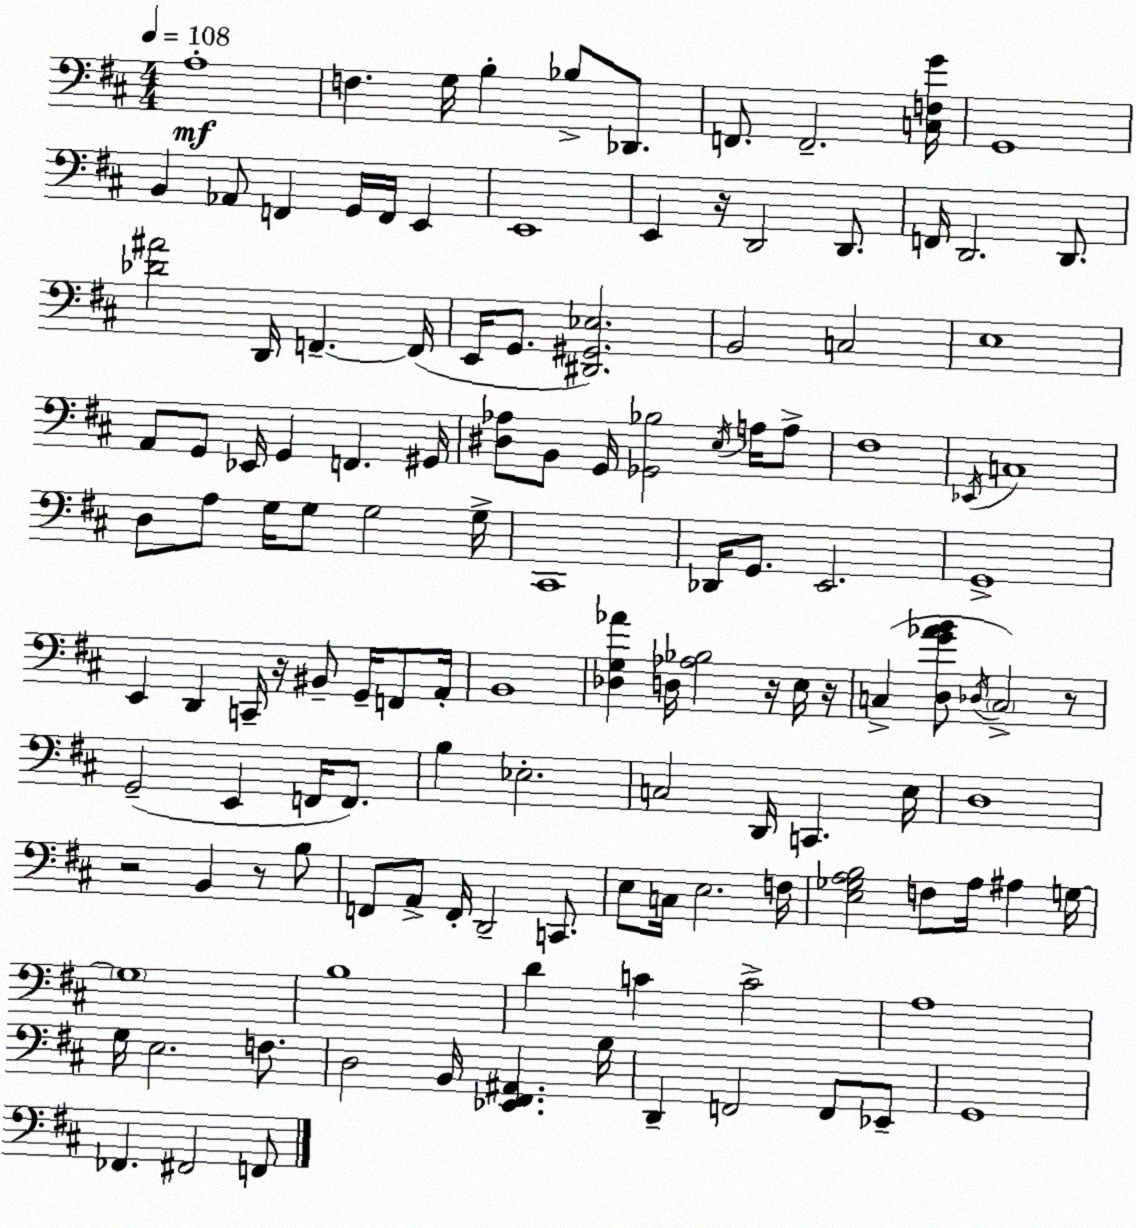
X:1
T:
M:4/4
L:1/8
Q:1/4=108
K:D clef=bass
!mf!.A,8 | =F,3 G,/2 .B,2 !accent!_B, _D,,3/2 | =F,,3/2 !tenuto!=F,,6 [=C,=F,G]/2 | G,,8 |
B,,2 _A,, =F,,2 G,,/2 =F,,/2 E,,2 | E,,8 | E,,2 z/2 D,,4 D,,3/2 | =F,,/2 D,,6 D,,3/2 |
[_D^A]4 =D,,/2 !tenuto!=F,,3- (=F,,/2 | E,,/2 G,,3/2 [^D,,^G,,_E,]6) | B,,4 =C,4 | E,8 |
A,, G,, _E,,/2 G,,2 =F,,3 ^G,,/2 | [^D,_A,] B,, G,,/2 [_G,,_B,]4 {/E,/2} =A,/2 !accent!=A, | F,8 | {/_E,,/2} =C,8 |
D, A, G,/2 G, G,4 !accent!G,/2 | C,,8 | _D,,/2 G,,3/2 E,,6 | !accent!G,,8 |
E,,2 D,,2 !tenuto!=C,,/2 z/2 !tenuto!^B,, !tenuto!G,,/2 =F,, .A,,/2 | B,,8 | [_D,G,_A]2 =D,/2 [_A,_B,]4 z/2 E,/2 z/2 | (!accent!=C,2 [D,G_AB] {/_D,/2} !accent!=C,4) z |
(!tenuto!G,,4 E,,2 =F,,/2 =F,,3/2) | B,2 ._E,6 | =C,4 D,,/2 =C,,3 E,/2 | D,8 |
z4 B,,2 z B, | =F,, !accent!A,, .=F,,/2 !tenuto!D,,4 =C,,3/2 | E, =C,/2 E,6 =F,/2 | [E,_G,A,B,]4 =F, A,/2 ^A,2 =G,/2- |
G,8 | B,8 | D2 =C2 !accent!=C4 | A,8 |
G,/2 E,6 =F,3/2 | D,4 B,,/2 [_E,,F,,^A,,]3 B,/2 | !tenuto!D,,2 =F,,4 =F,, !tenuto!_E,, | G,,8 |
_F,,3 ^F,,4 =F,, |]